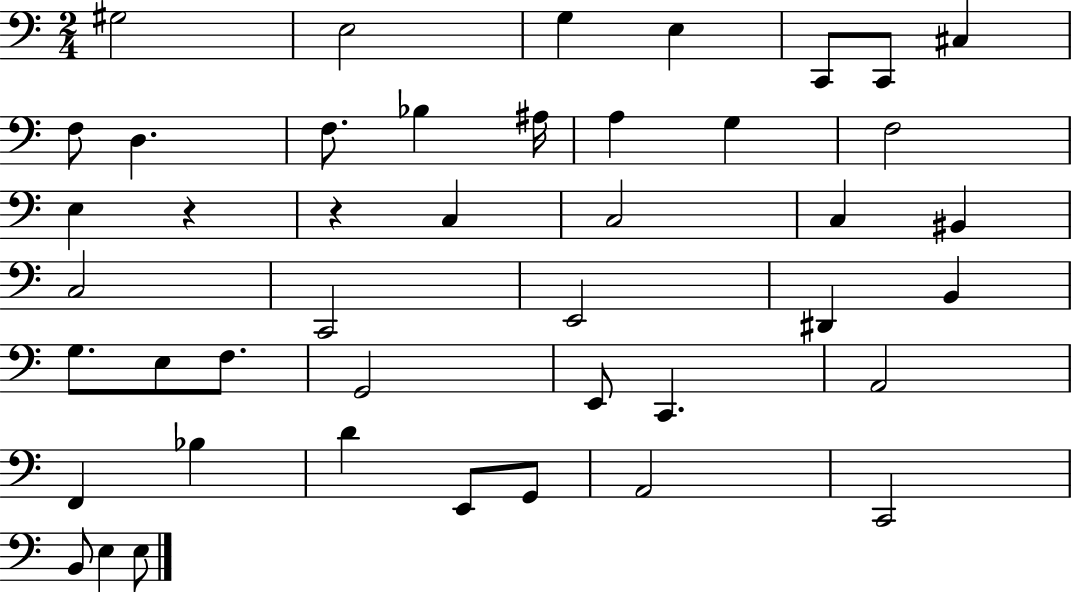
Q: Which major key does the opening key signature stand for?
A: C major